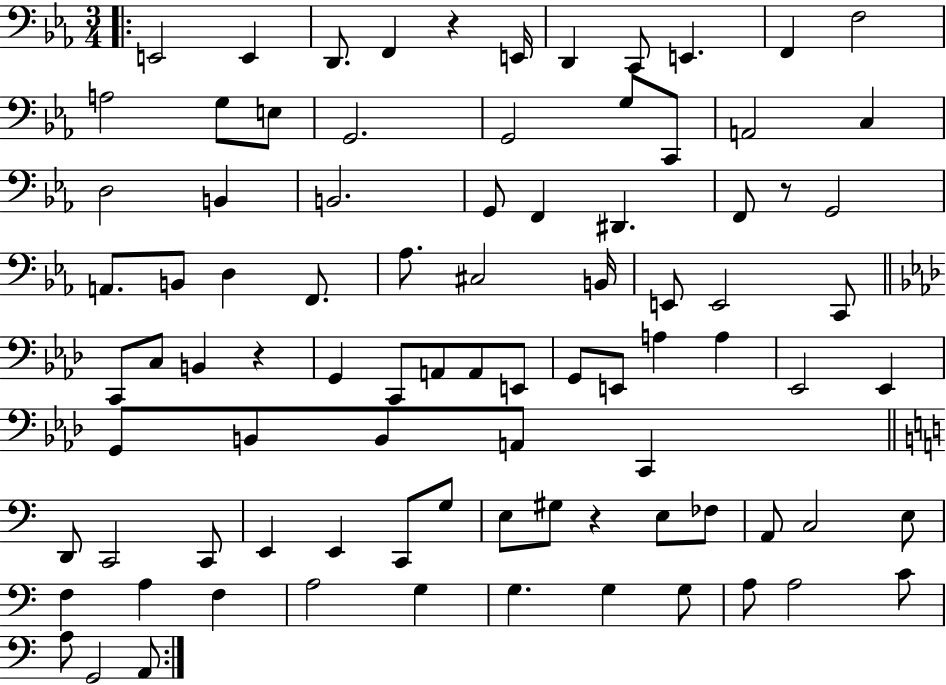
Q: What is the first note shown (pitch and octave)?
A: E2